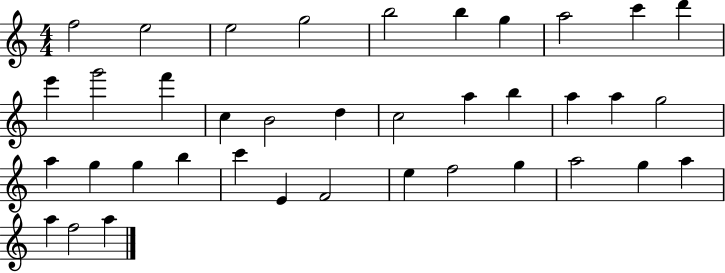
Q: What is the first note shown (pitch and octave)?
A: F5